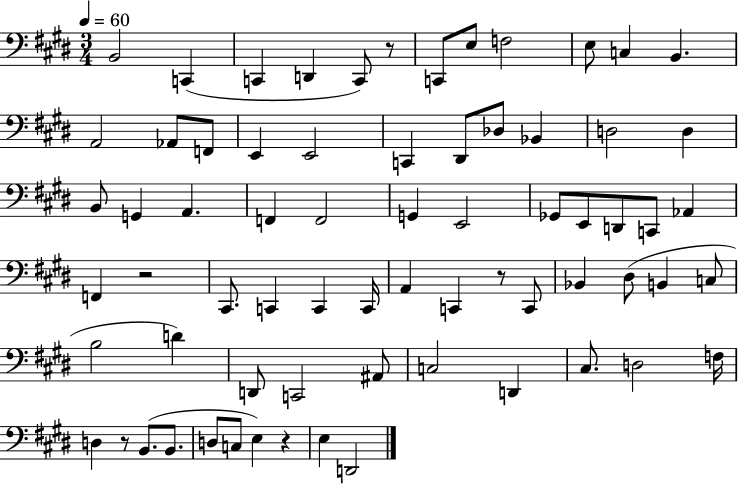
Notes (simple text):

B2/h C2/q C2/q D2/q C2/e R/e C2/e E3/e F3/h E3/e C3/q B2/q. A2/h Ab2/e F2/e E2/q E2/h C2/q D#2/e Db3/e Bb2/q D3/h D3/q B2/e G2/q A2/q. F2/q F2/h G2/q E2/h Gb2/e E2/e D2/e C2/e Ab2/q F2/q R/h C#2/e. C2/q C2/q C2/s A2/q C2/q R/e C2/e Bb2/q D#3/e B2/q C3/e B3/h D4/q D2/e C2/h A#2/e C3/h D2/q C#3/e. D3/h F3/s D3/q R/e B2/e. B2/e. D3/e C3/e E3/q R/q E3/q D2/h